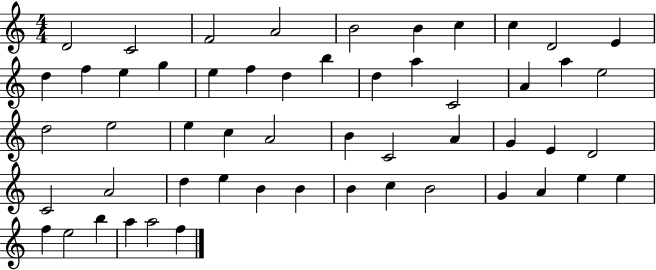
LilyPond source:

{
  \clef treble
  \numericTimeSignature
  \time 4/4
  \key c \major
  d'2 c'2 | f'2 a'2 | b'2 b'4 c''4 | c''4 d'2 e'4 | \break d''4 f''4 e''4 g''4 | e''4 f''4 d''4 b''4 | d''4 a''4 c'2 | a'4 a''4 e''2 | \break d''2 e''2 | e''4 c''4 a'2 | b'4 c'2 a'4 | g'4 e'4 d'2 | \break c'2 a'2 | d''4 e''4 b'4 b'4 | b'4 c''4 b'2 | g'4 a'4 e''4 e''4 | \break f''4 e''2 b''4 | a''4 a''2 f''4 | \bar "|."
}